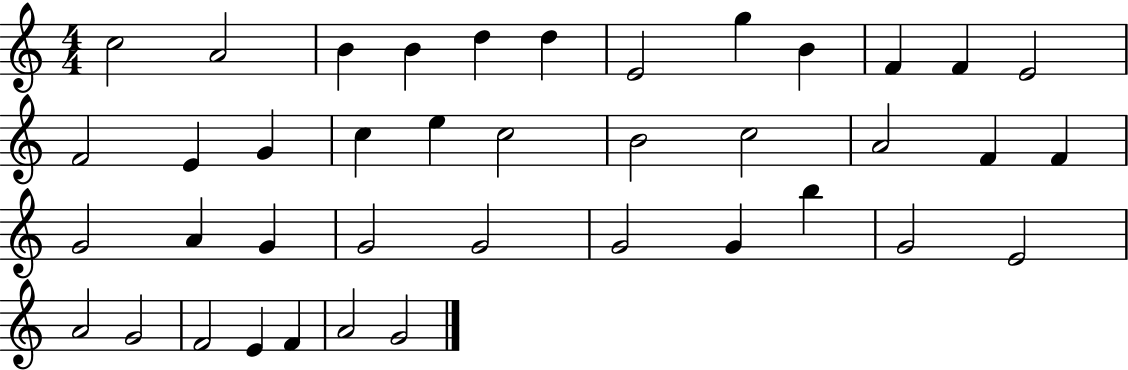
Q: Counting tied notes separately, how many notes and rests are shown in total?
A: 40